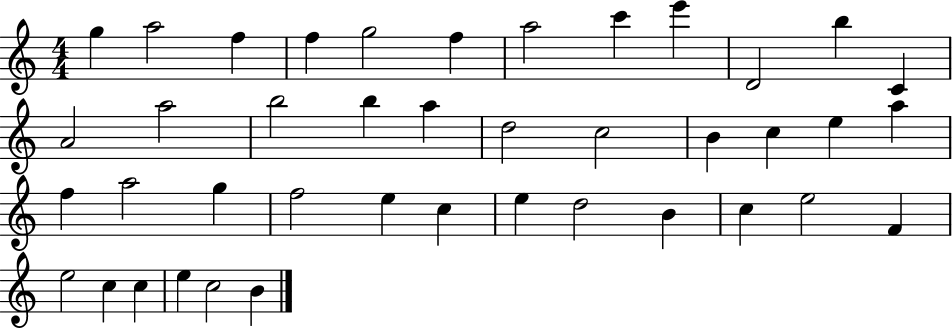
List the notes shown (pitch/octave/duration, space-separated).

G5/q A5/h F5/q F5/q G5/h F5/q A5/h C6/q E6/q D4/h B5/q C4/q A4/h A5/h B5/h B5/q A5/q D5/h C5/h B4/q C5/q E5/q A5/q F5/q A5/h G5/q F5/h E5/q C5/q E5/q D5/h B4/q C5/q E5/h F4/q E5/h C5/q C5/q E5/q C5/h B4/q